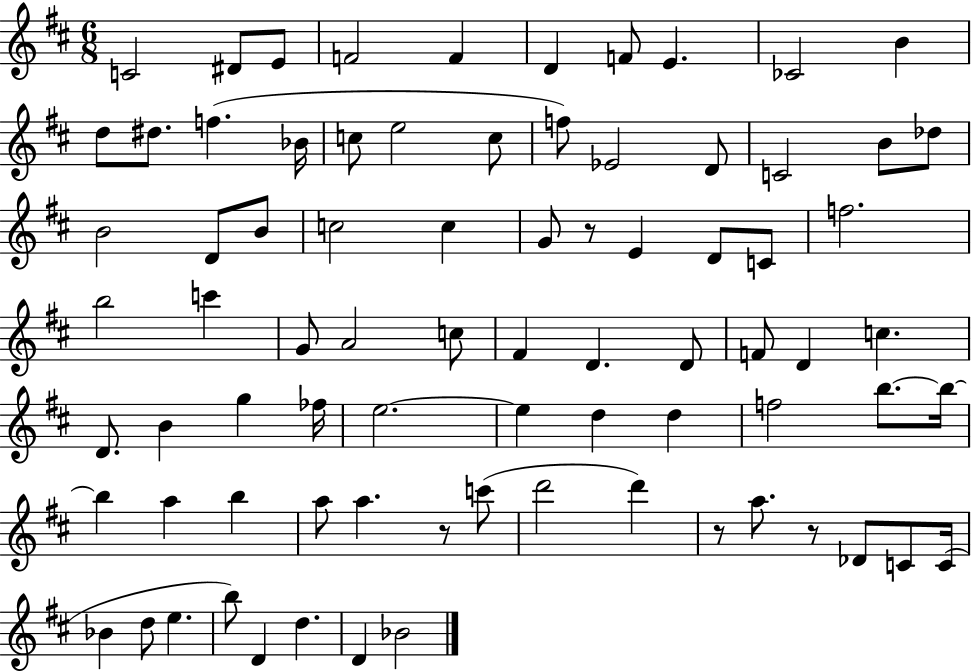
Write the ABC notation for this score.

X:1
T:
M:6/8
L:1/8
K:D
=C4 ^D E | =F4 =F2 | D2 =F E3 | _C4 B2 |
d ^d3/2 (=f3 _B/2 | =c e4 =c | =f) _E4 D | =C4 B _d |
B4 D B | =c4 =c2 | G z E2 D =C | =f6 |
b4 =c'2 | G A4 =c | F2 D3 D | =F D2 =c3 |
D3/2 B2 g2 _f/2 | e6- | e2 d2 d2 | =f4 b3/2- b/2- |
b2 a2 b2 | a a3 z (=c' | d'4 d'2) | z a3/2 z _D =C (=C/2 |
_B2 d e3 | b) D2 d3 | D2 _B4 |]